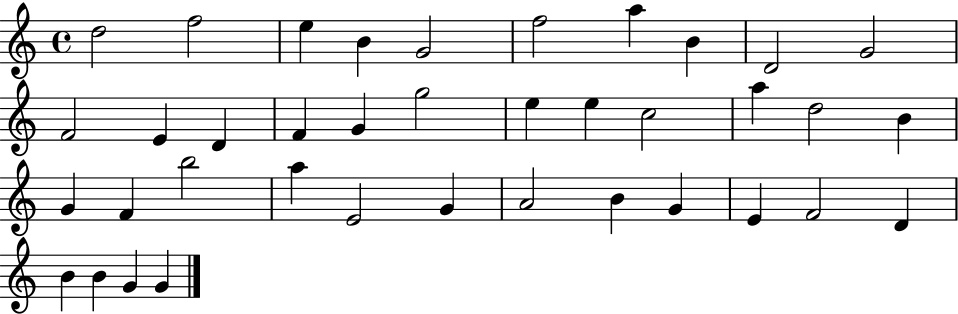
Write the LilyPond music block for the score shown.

{
  \clef treble
  \time 4/4
  \defaultTimeSignature
  \key c \major
  d''2 f''2 | e''4 b'4 g'2 | f''2 a''4 b'4 | d'2 g'2 | \break f'2 e'4 d'4 | f'4 g'4 g''2 | e''4 e''4 c''2 | a''4 d''2 b'4 | \break g'4 f'4 b''2 | a''4 e'2 g'4 | a'2 b'4 g'4 | e'4 f'2 d'4 | \break b'4 b'4 g'4 g'4 | \bar "|."
}